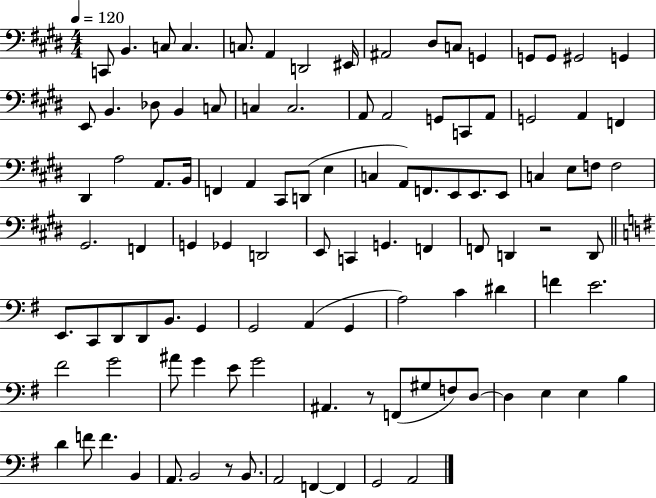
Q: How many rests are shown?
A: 3